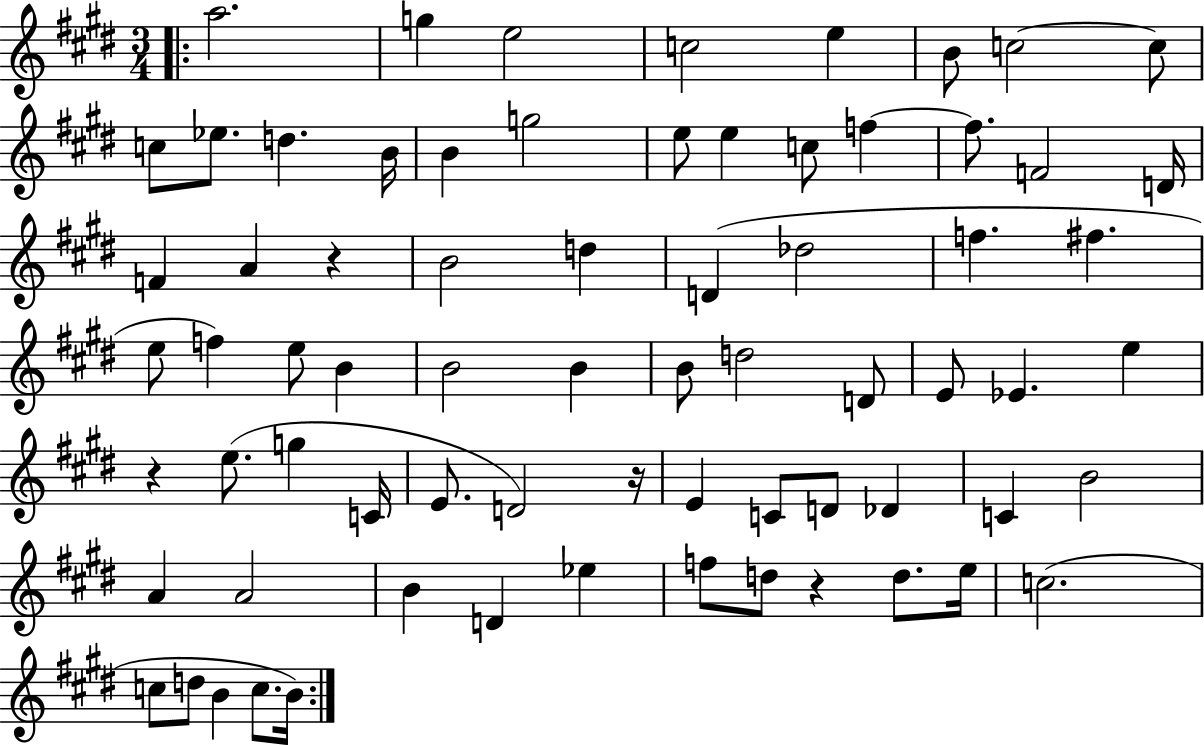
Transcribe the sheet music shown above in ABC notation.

X:1
T:
M:3/4
L:1/8
K:E
|: a6 | =g2 e4 | =c4 e2 | B =c4- =c |
=c _e3/2 =d3 B/2 | B2 =g4 | e e2 =c =f2- | =f3/2 =F4 =D/2 |
=F2 A2 z2 | B4 =d2 | (=D2 _d4 | =f3 ^f3 |
e =f2) e B2 | B4 B2 | B =d4 =D | E _E3 =e2 |
z2 (e3/2 =g2 =C/2 | E3/2 =D4) z/2 | E2 =C =D _D2 | =C2 B4 |
A2 A4 | B2 =D2 _e2 | =f =d z2 =d3/2 e/2 | (=c6 |
=c =d B2 =c3/2 B/2) :|